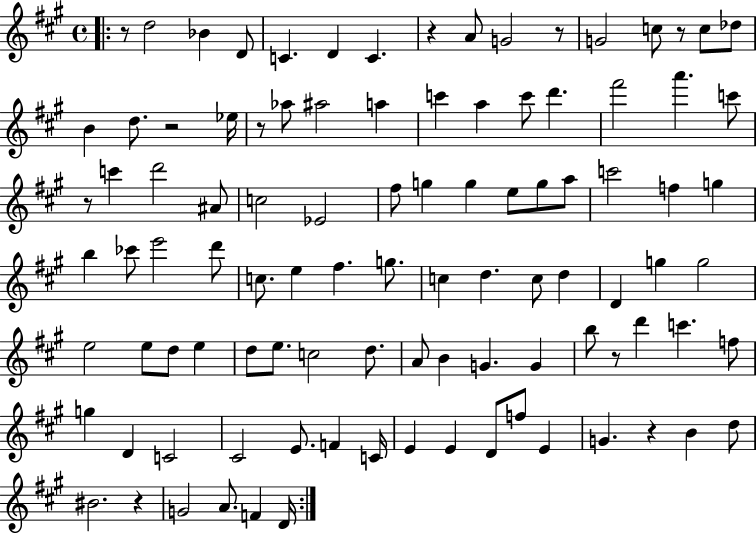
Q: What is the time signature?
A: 4/4